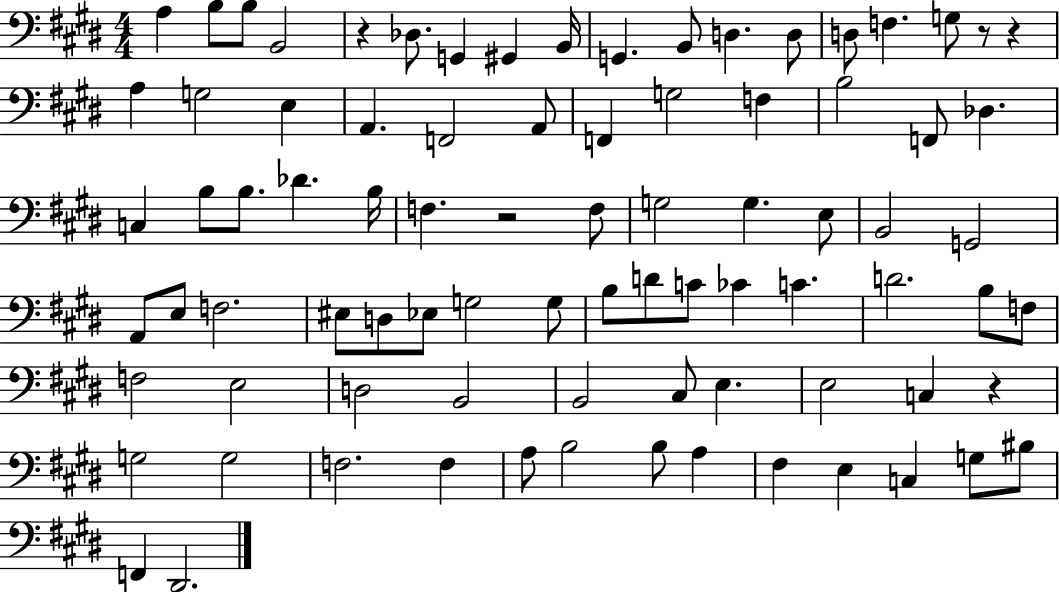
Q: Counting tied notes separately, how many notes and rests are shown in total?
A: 84